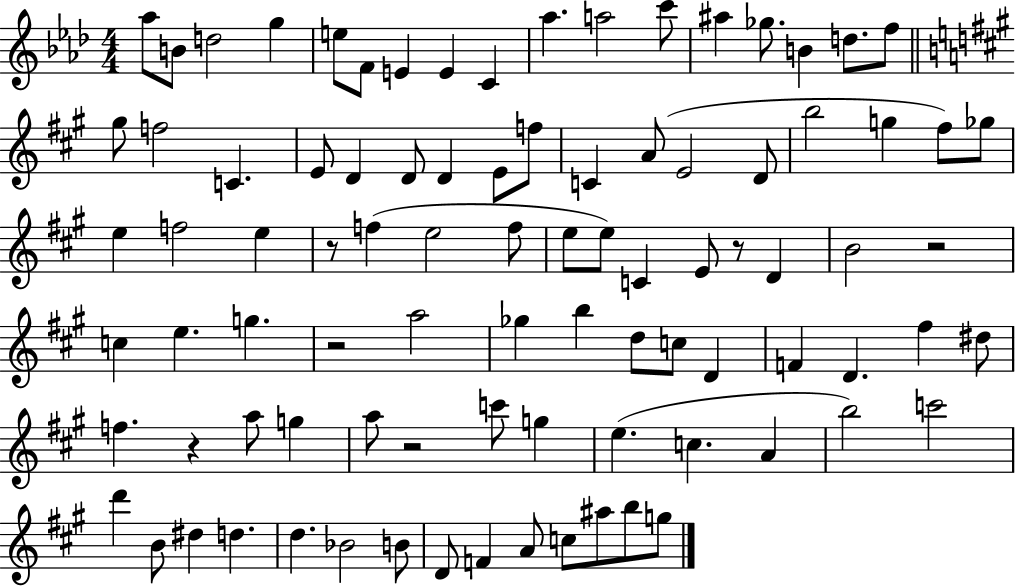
X:1
T:
M:4/4
L:1/8
K:Ab
a =B =d4 g2 | =e F =E2 =E2 C2 | a3 =a4 c' | ^a2 _g3/2 =B2 =d3/2 f ||
K:A
g =f4 =C3 | E D2 D D2 E =f | =C2 (A E4 D | b4 =g2 f) _g |
e2 =f4 e2 | z (=f2 e4 =f | e e) =C2 E z D2 | B4 z4 |
=c2 e3 =g3 | z4 a4 | _g2 b2 d =c D2 | =F2 D3 ^f2 ^d |
=f3 z2 a =g2 | a z4 =c' =g2 | (e3 =c3 A2 | b4) =c'4 |
d'2 B ^d2 =d3 | d3 _B4 =B | D =F2 A =c ^a b =g |]